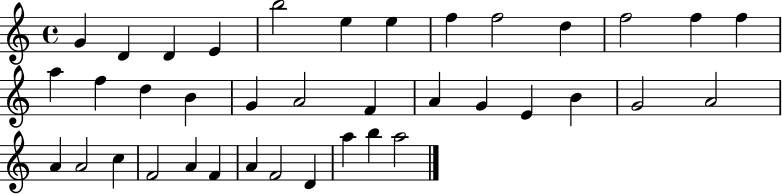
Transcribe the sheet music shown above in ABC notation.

X:1
T:
M:C
L:1/8
K:C
G2 D2 D2 E2 | b4 e2 e2 | f2 f4 d2 | f4 f2 f2 |
a2 f2 d2 B2 | G2 A4 F2 | A2 G2 E2 B2 | G4 A4 |
A2 A4 c2 | F4 A2 F2 | A2 F4 D2 | a2 b2 a4 |]